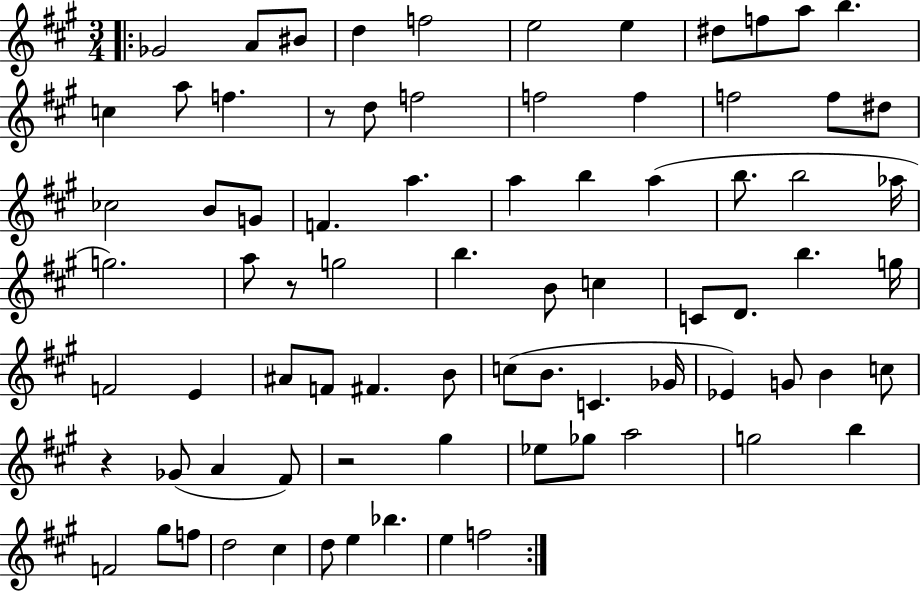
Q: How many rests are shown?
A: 4